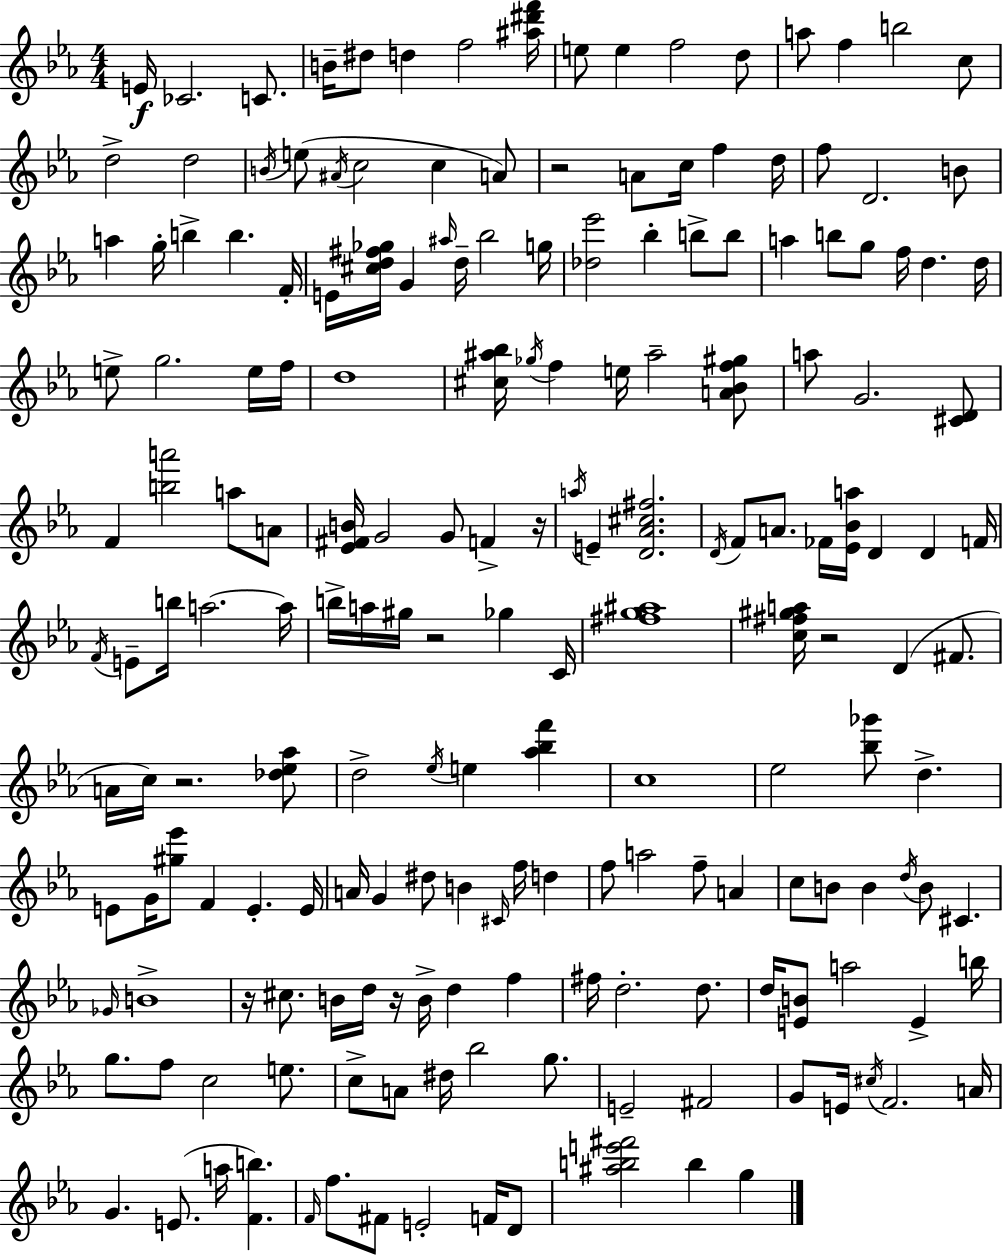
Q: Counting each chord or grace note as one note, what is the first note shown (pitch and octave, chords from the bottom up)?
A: E4